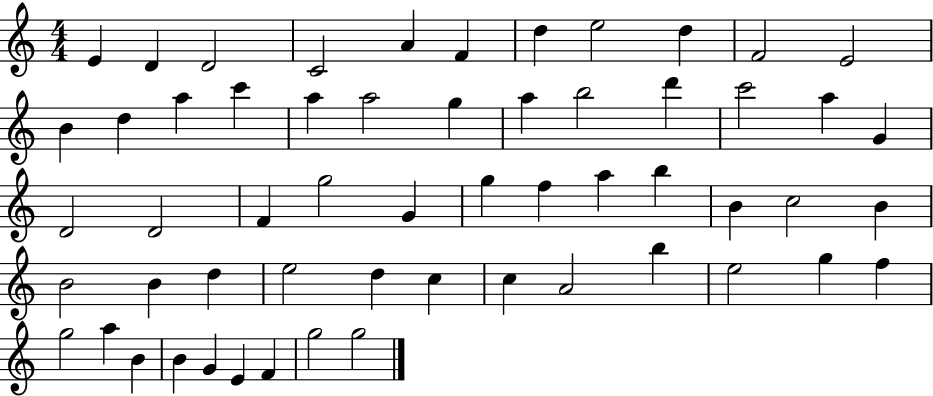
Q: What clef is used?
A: treble